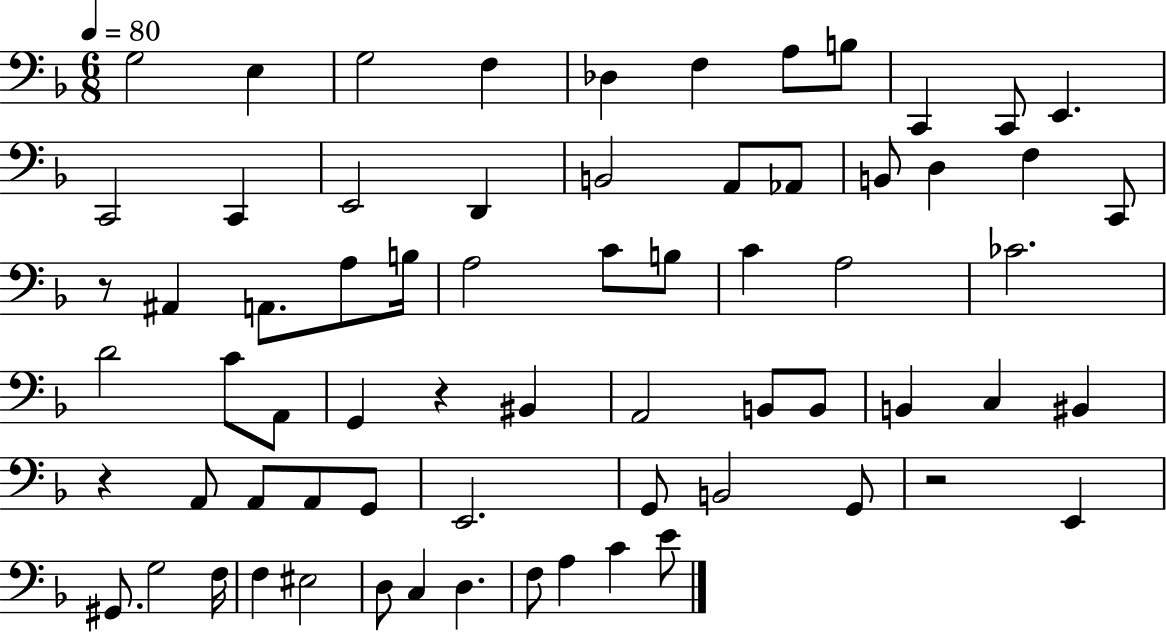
{
  \clef bass
  \numericTimeSignature
  \time 6/8
  \key f \major
  \tempo 4 = 80
  g2 e4 | g2 f4 | des4 f4 a8 b8 | c,4 c,8 e,4. | \break c,2 c,4 | e,2 d,4 | b,2 a,8 aes,8 | b,8 d4 f4 c,8 | \break r8 ais,4 a,8. a8 b16 | a2 c'8 b8 | c'4 a2 | ces'2. | \break d'2 c'8 a,8 | g,4 r4 bis,4 | a,2 b,8 b,8 | b,4 c4 bis,4 | \break r4 a,8 a,8 a,8 g,8 | e,2. | g,8 b,2 g,8 | r2 e,4 | \break gis,8. g2 f16 | f4 eis2 | d8 c4 d4. | f8 a4 c'4 e'8 | \break \bar "|."
}